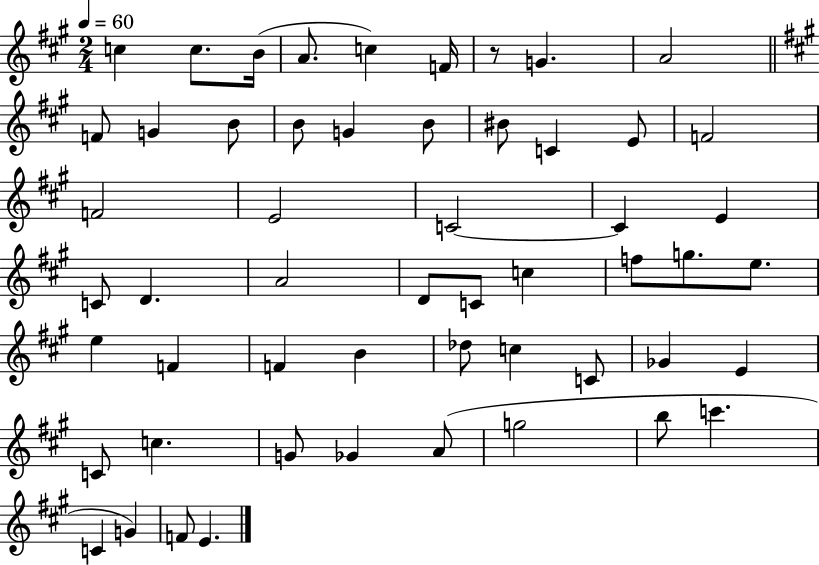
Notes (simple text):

C5/q C5/e. B4/s A4/e. C5/q F4/s R/e G4/q. A4/h F4/e G4/q B4/e B4/e G4/q B4/e B#4/e C4/q E4/e F4/h F4/h E4/h C4/h C4/q E4/q C4/e D4/q. A4/h D4/e C4/e C5/q F5/e G5/e. E5/e. E5/q F4/q F4/q B4/q Db5/e C5/q C4/e Gb4/q E4/q C4/e C5/q. G4/e Gb4/q A4/e G5/h B5/e C6/q. C4/q G4/q F4/e E4/q.